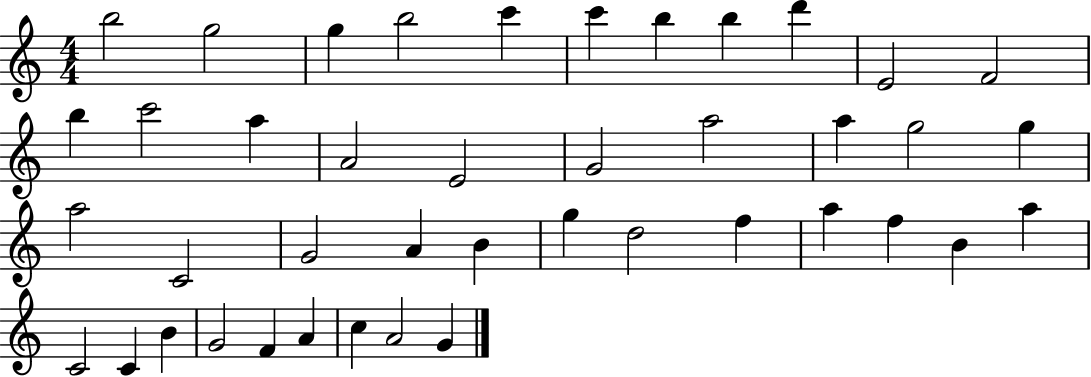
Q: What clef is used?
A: treble